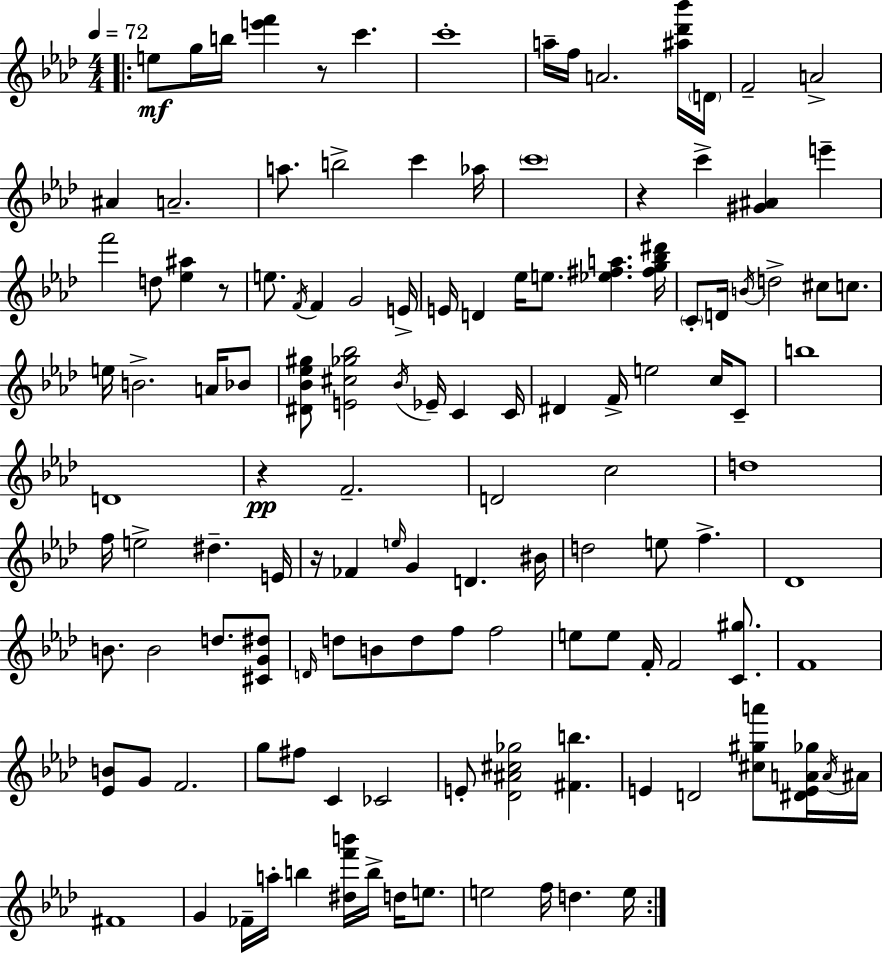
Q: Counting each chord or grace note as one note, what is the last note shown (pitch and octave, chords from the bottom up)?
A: E5